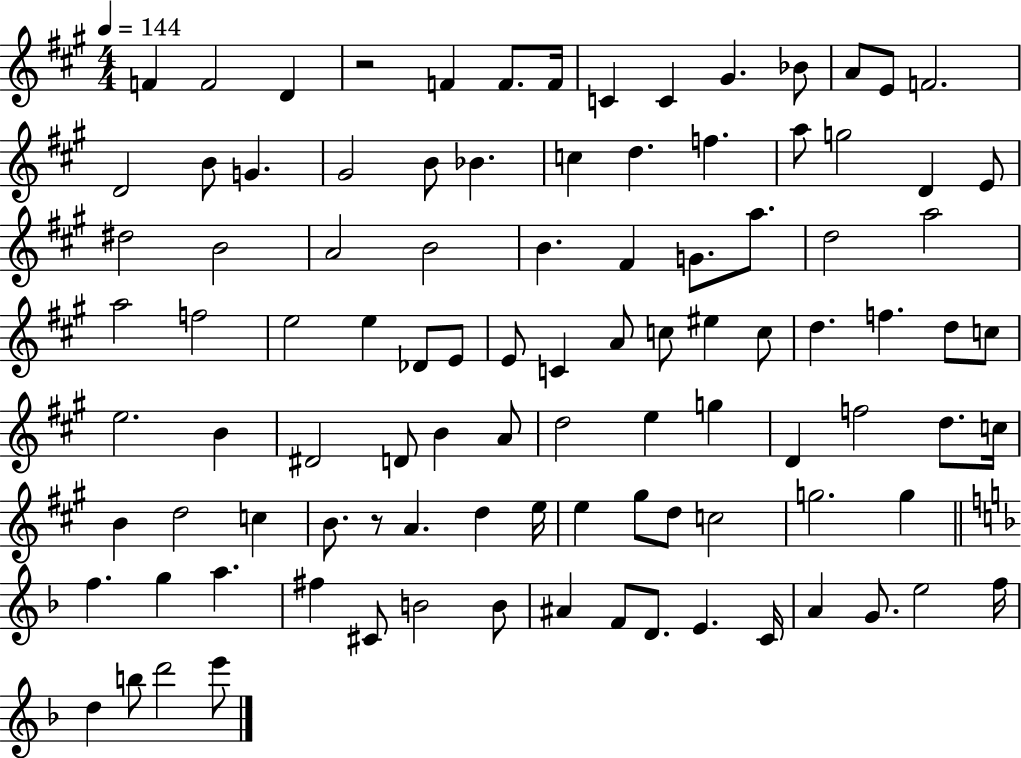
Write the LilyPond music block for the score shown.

{
  \clef treble
  \numericTimeSignature
  \time 4/4
  \key a \major
  \tempo 4 = 144
  f'4 f'2 d'4 | r2 f'4 f'8. f'16 | c'4 c'4 gis'4. bes'8 | a'8 e'8 f'2. | \break d'2 b'8 g'4. | gis'2 b'8 bes'4. | c''4 d''4. f''4. | a''8 g''2 d'4 e'8 | \break dis''2 b'2 | a'2 b'2 | b'4. fis'4 g'8. a''8. | d''2 a''2 | \break a''2 f''2 | e''2 e''4 des'8 e'8 | e'8 c'4 a'8 c''8 eis''4 c''8 | d''4. f''4. d''8 c''8 | \break e''2. b'4 | dis'2 d'8 b'4 a'8 | d''2 e''4 g''4 | d'4 f''2 d''8. c''16 | \break b'4 d''2 c''4 | b'8. r8 a'4. d''4 e''16 | e''4 gis''8 d''8 c''2 | g''2. g''4 | \break \bar "||" \break \key f \major f''4. g''4 a''4. | fis''4 cis'8 b'2 b'8 | ais'4 f'8 d'8. e'4. c'16 | a'4 g'8. e''2 f''16 | \break d''4 b''8 d'''2 e'''8 | \bar "|."
}